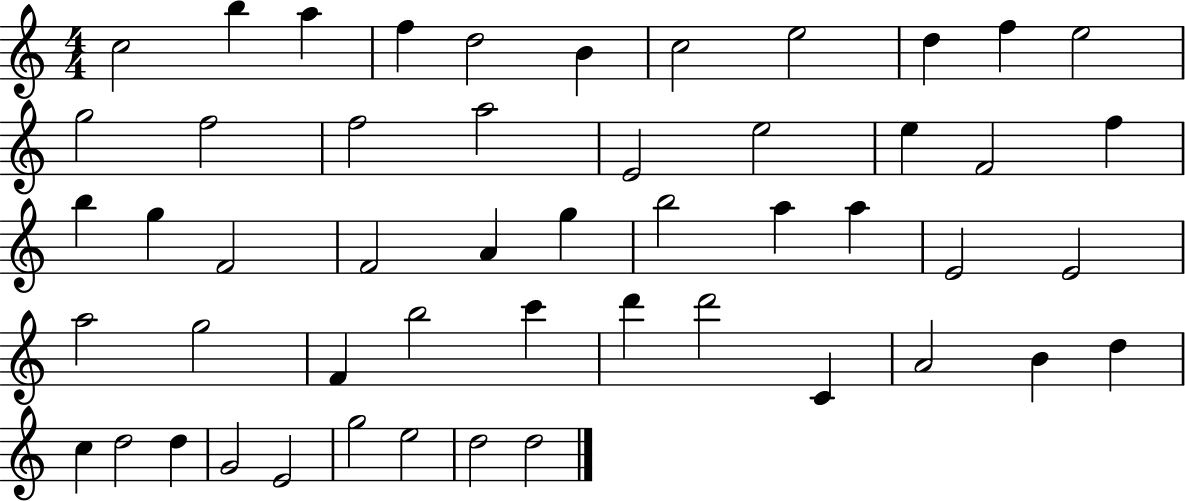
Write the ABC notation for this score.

X:1
T:
M:4/4
L:1/8
K:C
c4 b2 a2 | f2 d4 B2 | c4 e4 | d2 f2 e4 |
g4 f4 | f4 a4 | E4 e4 | e2 F4 f2 |
b2 g2 F4 | F4 A2 g2 | b4 a2 a2 | E4 E4 |
a4 g4 | F2 b4 c'2 | d'2 d'4 C2 | A4 B2 d2 |
c2 d4 d2 | G4 E4 | g4 e4 | d4 d4 |]